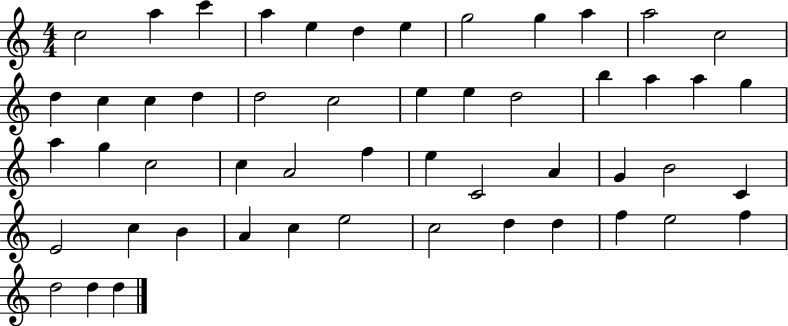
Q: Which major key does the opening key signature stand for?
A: C major